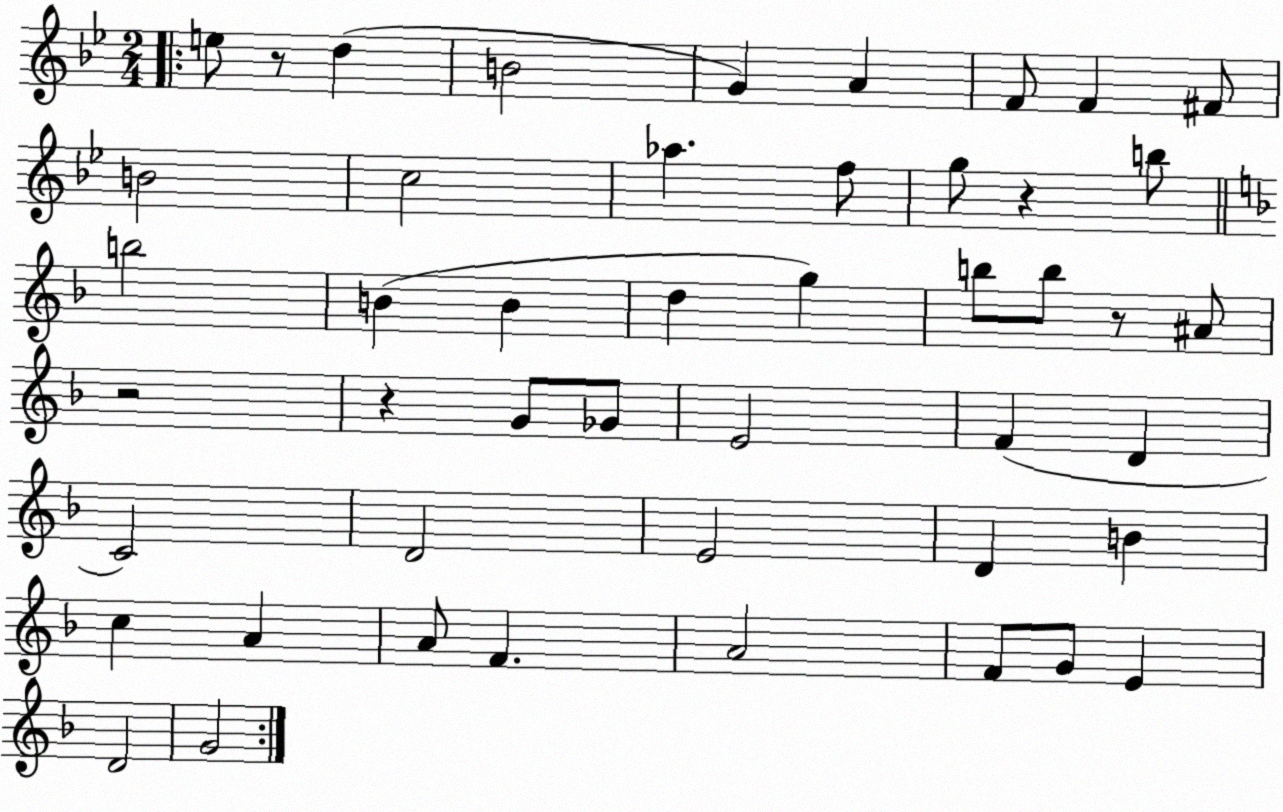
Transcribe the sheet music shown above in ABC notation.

X:1
T:
M:2/4
L:1/8
K:Bb
|: =e z (d2 | =B4 | G2) A2 | F F2 ^F |
=B4 | c4 | _a3 f | g z2 =b ||
K:F
=b4 | (=B2 =B2 | d2 g2) | =b =b z ^A |
z4 | z2 G _G | E4 | (F2 D2 |
C4) | D4 | E4 | D2 =B2 |
c2 A2 | A F3 | A4 | F G E2 |
D4 | G4 :|